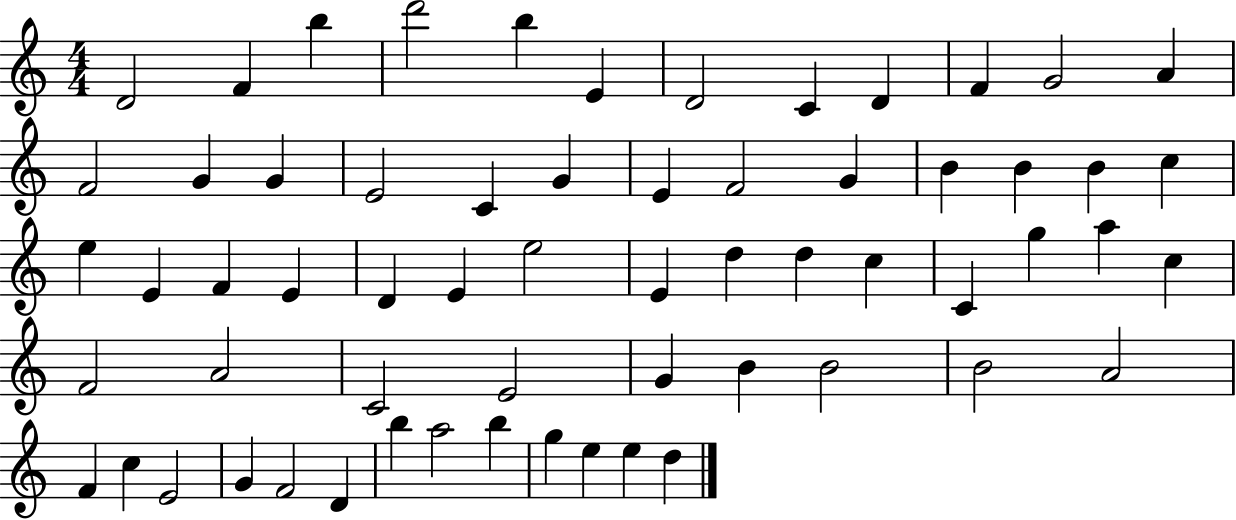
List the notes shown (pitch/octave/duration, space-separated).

D4/h F4/q B5/q D6/h B5/q E4/q D4/h C4/q D4/q F4/q G4/h A4/q F4/h G4/q G4/q E4/h C4/q G4/q E4/q F4/h G4/q B4/q B4/q B4/q C5/q E5/q E4/q F4/q E4/q D4/q E4/q E5/h E4/q D5/q D5/q C5/q C4/q G5/q A5/q C5/q F4/h A4/h C4/h E4/h G4/q B4/q B4/h B4/h A4/h F4/q C5/q E4/h G4/q F4/h D4/q B5/q A5/h B5/q G5/q E5/q E5/q D5/q